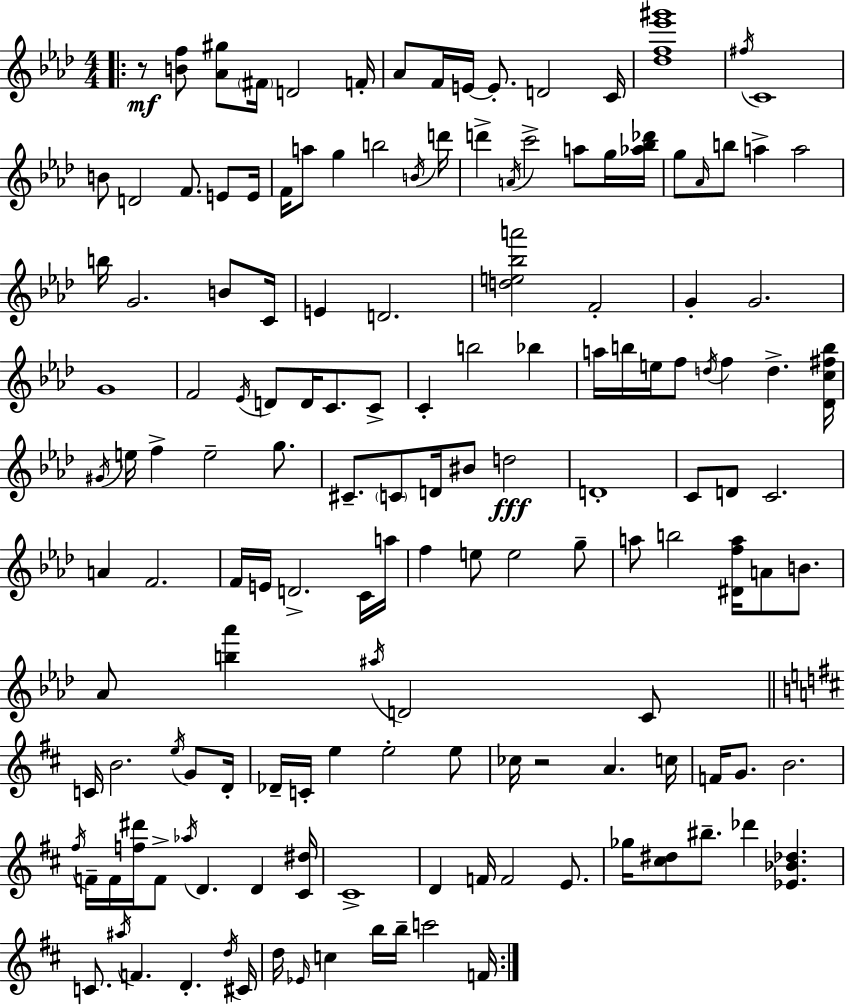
X:1
T:
M:4/4
L:1/8
K:Fm
|: !mf!z [=Bf] [A^g] ^F/2 =D4 .=F/2 | A F/2 =E/2- .=E3/2 =D4 C/2 | [dfe'^g']8 | {/^f/2} C8 |
=B =D4 F3/2 =E =E/2 | F/2 =a g2 =b4 {/=B/2} =d'/2 | !accent!=d'2 {/=A/2} !accent!c'4 =a g/2 [_ab_d']/2 | g {A/2} =b !accent!=a2 =a4 |
=b/2 G6 =B C/2 | =E2 =D6 | [=d=eb=a']4 .F4 | .G2 G6 |
G8 | F4 {/E/2} =D =D/2 C3/2 !accent!C | .C2 =b4 _b2 | =a/2 =b/2 =e/2 f {/=d/2} f2 !accent!=d3 [_Dc^f=b]/2 |
{/^G/2} =e/2 !accent!f2 !tenuto!=e4 =g3/2 | !tenuto!^C3/2 =C =D/2 ^B !fff!=d4 | .=D8 | C =D C6 |
=A2 F6 | F/2 =E/2 !accent!=D6 C/2 =a/2 | f2 =e =e4 !tenuto!g | =a =b4 [^Df=a]/2 =A =B3/2 |
A [=ba']2 {/^a/2} =D4 C ||
K:D
=C/2 B6 {/e/2} G .D/2 | !tenuto!_D/2 .=C/2 e2 .e4 e | _c/2 z4 A3 =c/2 | =F/2 G3/2 B6 |
{/f/2} !tenuto!=F/2 =F/2 [=f^d']/2 !accent!=F {/_a/2} =D3 =D2 [C^d]/2 | !accent!C8 | D2 =F/2 =F4 E3/2 | _g/2 [c^d] !tenuto!^b3/2 _d'2 [_E_B_d]3 |
=C3/2 {/^a/2} =F3 .D3 {/d/2} ^C/2 | d/2 {_E/2} =c2 b/2 !tenuto!b/2 =c'4 =F/2 :|